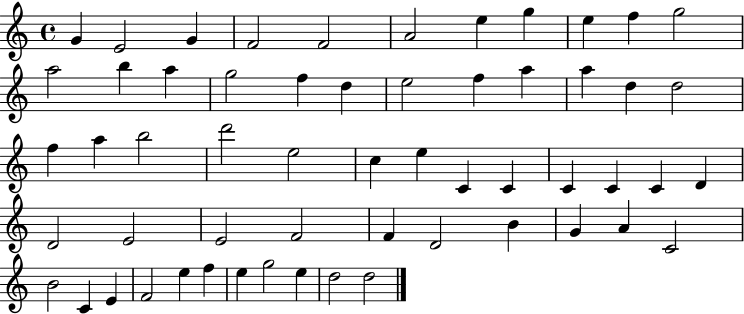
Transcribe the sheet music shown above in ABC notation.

X:1
T:
M:C
L:1/8
K:C
G2 E4 G2 | F4 F4 | A4 e2 g2 | e2 f2 g4 |
a4 b2 a2 | g4 f2 d2 | e4 f2 a2 | a2 d2 d4 |
f2 a2 b4 | d'4 e4 | c2 e2 C2 C2 | C2 C2 C2 D2 |
D4 E4 | E4 F4 | F2 D4 B2 | G2 A2 C4 |
B4 C2 E2 | F4 e2 f2 | e2 g4 e2 | d4 d4 |]